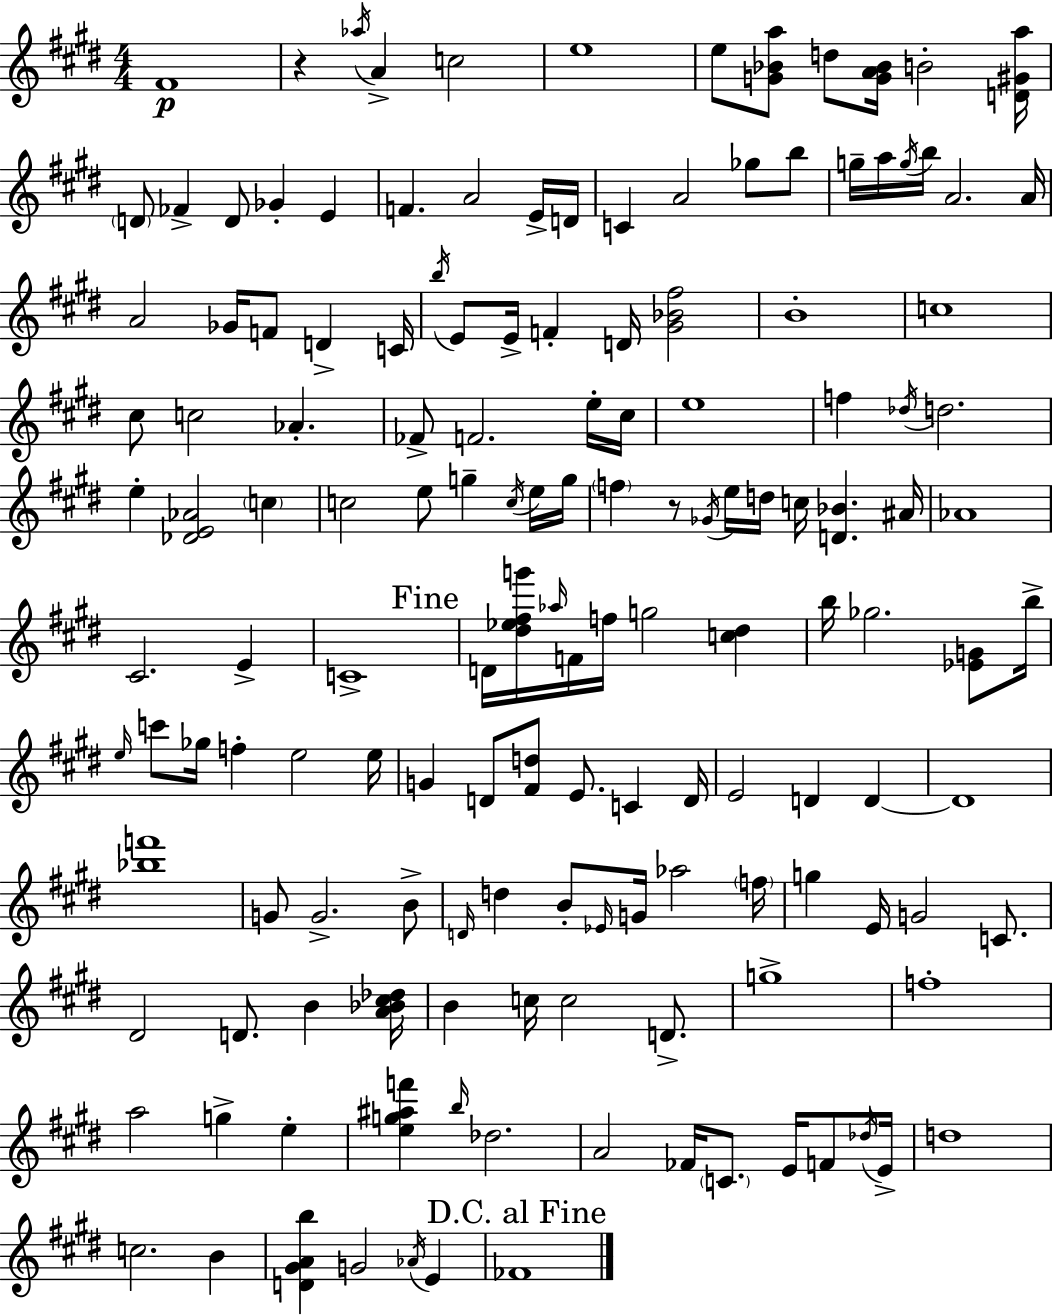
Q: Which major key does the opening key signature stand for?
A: E major